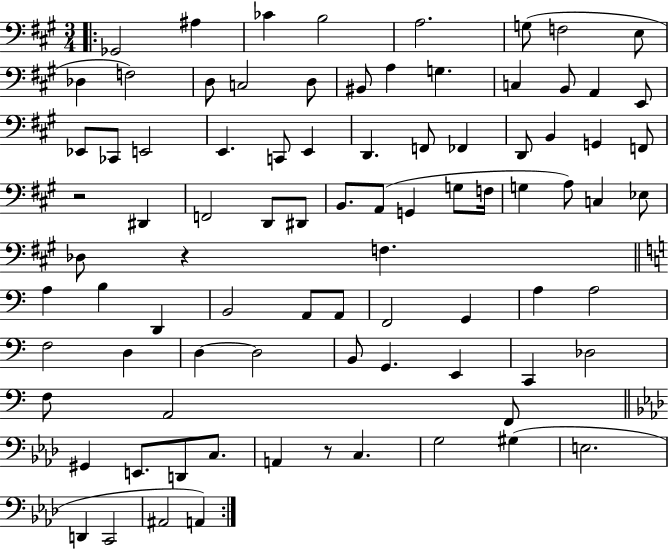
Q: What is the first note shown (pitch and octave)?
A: Gb2